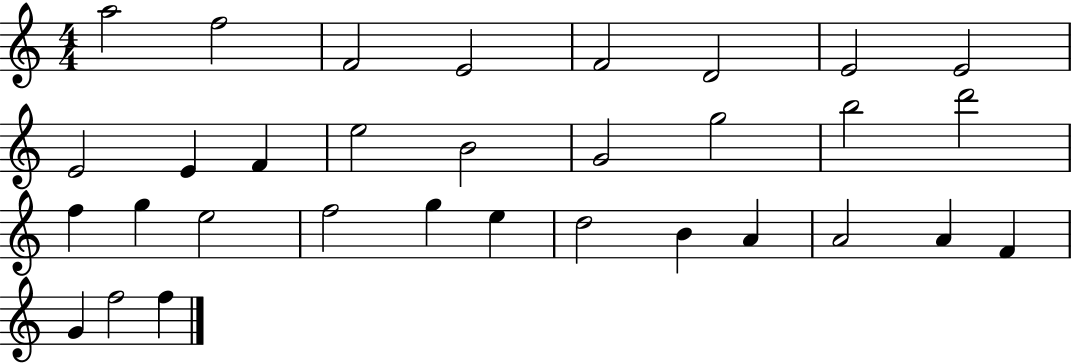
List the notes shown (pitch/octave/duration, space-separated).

A5/h F5/h F4/h E4/h F4/h D4/h E4/h E4/h E4/h E4/q F4/q E5/h B4/h G4/h G5/h B5/h D6/h F5/q G5/q E5/h F5/h G5/q E5/q D5/h B4/q A4/q A4/h A4/q F4/q G4/q F5/h F5/q